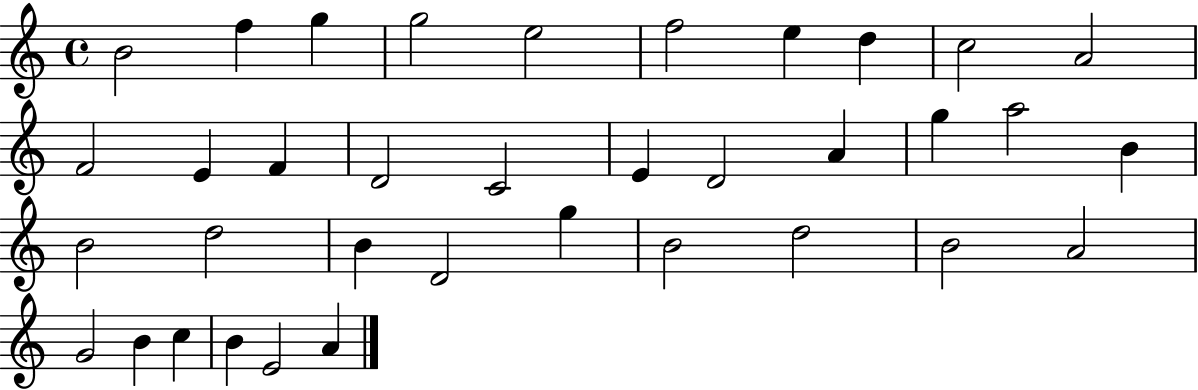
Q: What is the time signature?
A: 4/4